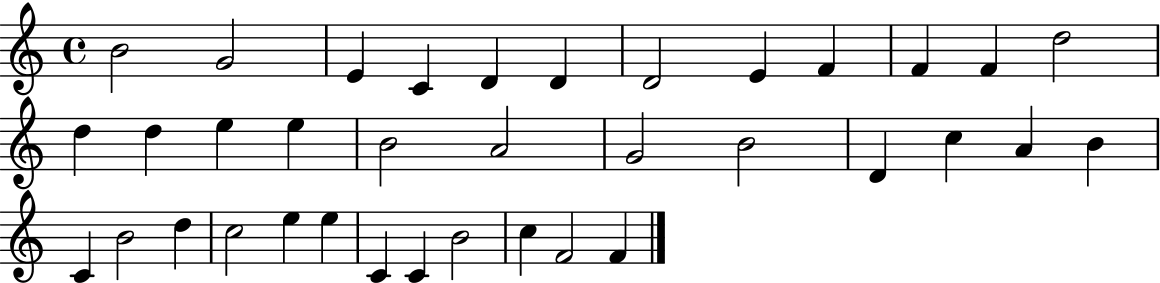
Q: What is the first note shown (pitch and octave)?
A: B4